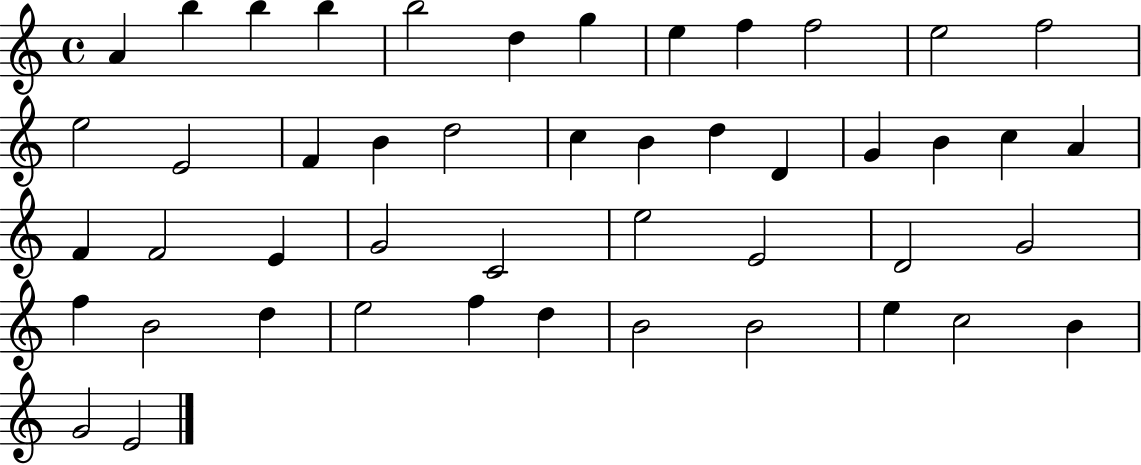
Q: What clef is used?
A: treble